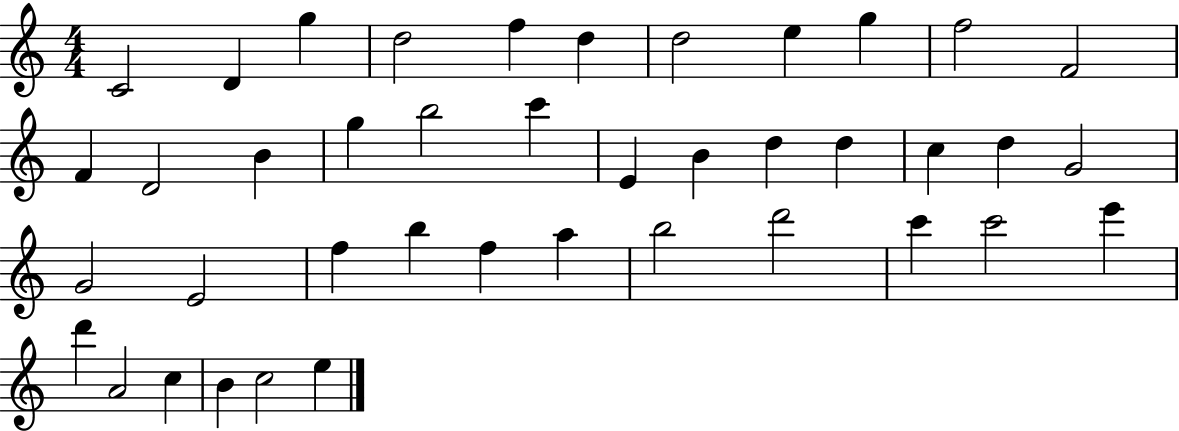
X:1
T:
M:4/4
L:1/8
K:C
C4 D2 g2 | d4 f2 d2 | d4 e2 g2 | f4 F4 |
F2 D4 B2 | g2 b4 c'2 | E2 B2 d2 d2 | c2 d2 G4 |
G4 E4 | f2 b2 f2 a2 | b4 d'4 | c'2 c'4 e'2 |
d'2 A4 c2 | B2 c4 e2 |]